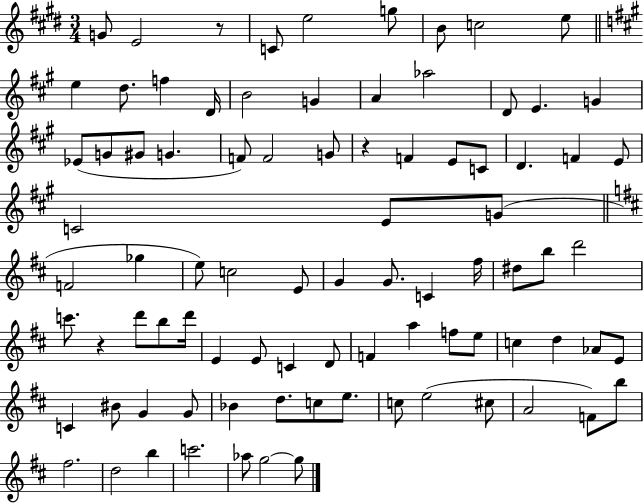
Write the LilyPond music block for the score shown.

{
  \clef treble
  \numericTimeSignature
  \time 3/4
  \key e \major
  g'8 e'2 r8 | c'8 e''2 g''8 | b'8 c''2 e''8 | \bar "||" \break \key a \major e''4 d''8. f''4 d'16 | b'2 g'4 | a'4 aes''2 | d'8 e'4. g'4 | \break ees'8( g'8 gis'8 g'4. | f'8) f'2 g'8 | r4 f'4 e'8 c'8 | d'4. f'4 e'8 | \break c'2 e'8 g'8( | \bar "||" \break \key d \major f'2 ges''4 | e''8) c''2 e'8 | g'4 g'8. c'4 fis''16 | dis''8 b''8 d'''2 | \break c'''8. r4 d'''8 b''8 d'''16 | e'4 e'8 c'4 d'8 | f'4 a''4 f''8 e''8 | c''4 d''4 aes'8 e'8 | \break c'4 bis'8 g'4 g'8 | bes'4 d''8. c''8 e''8. | c''8 e''2( cis''8 | a'2 f'8) b''8 | \break fis''2. | d''2 b''4 | c'''2. | aes''8 g''2~ g''8 | \break \bar "|."
}